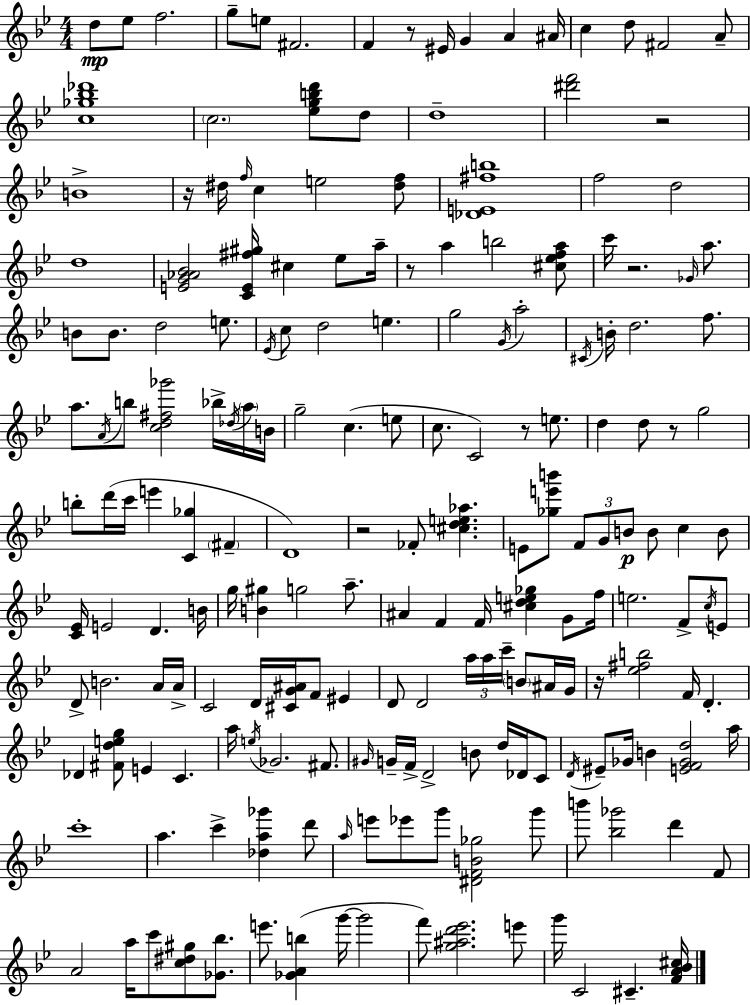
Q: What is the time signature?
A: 4/4